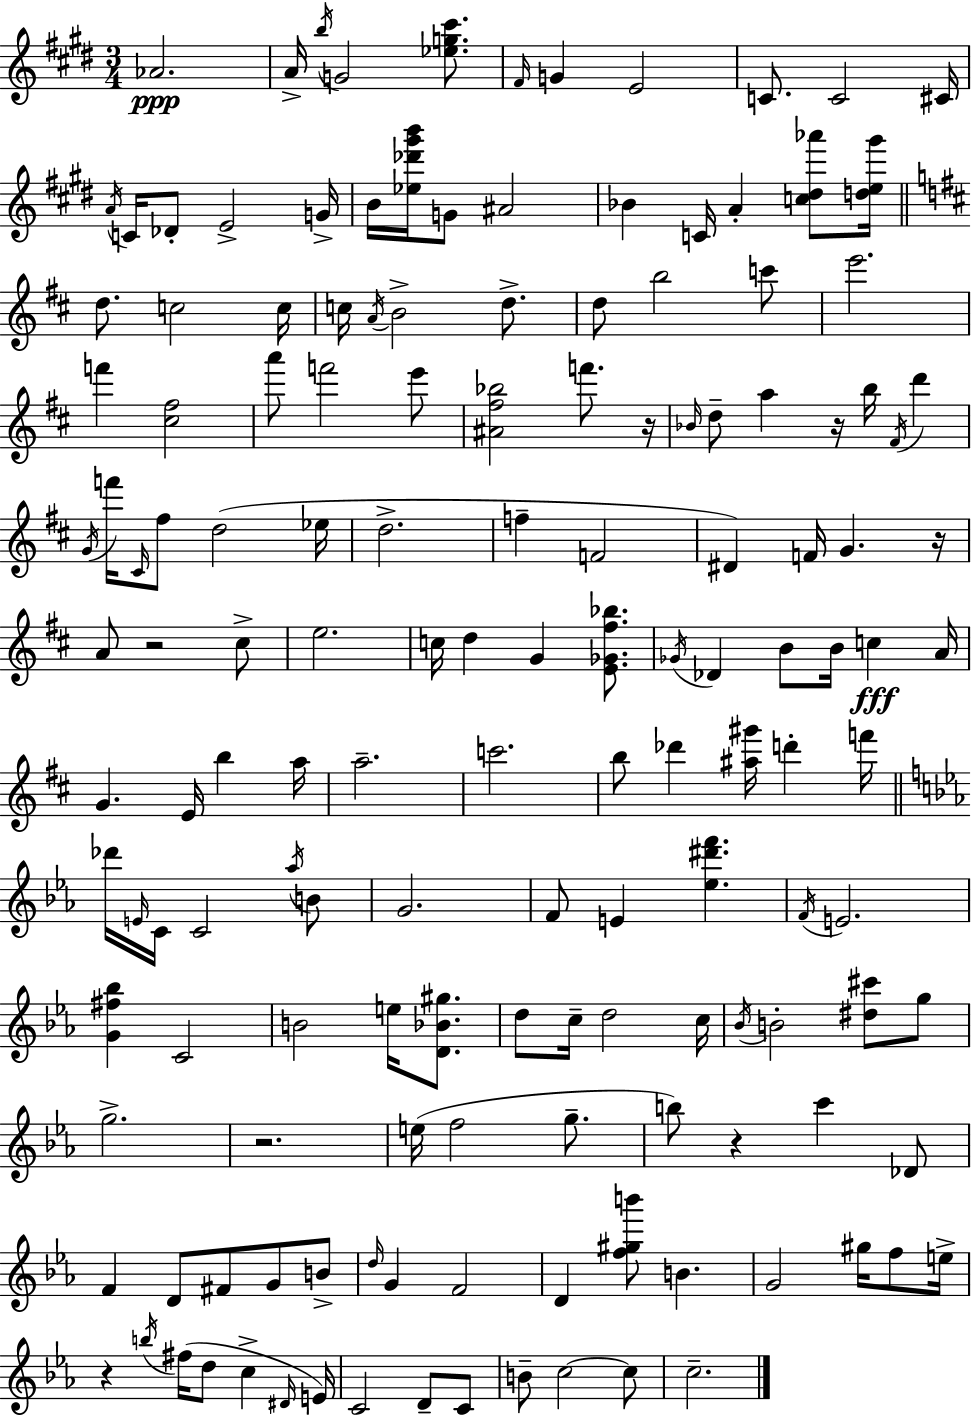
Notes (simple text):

Ab4/h. A4/s {B5/s} G4/h [Eb5,G5,C#6]/e. {F#4/s} G4/q E4/h C4/e. C4/h C#4/s {A4/s} C4/s Db4/e E4/h G4/s B4/s [Eb5,Db6,G#6,B6]/s G4/e A#4/h Bb4/q C4/s A4/q [C5,D#5,Ab6]/e [D5,E5,G#6]/s D5/e. C5/h C5/s C5/s {A4/s} B4/h D5/e. D5/e B5/h C6/e E6/h. F6/q [C#5,F#5]/h A6/e F6/h E6/e [A#4,F#5,Bb5]/h F6/e. R/s {Bb4/s} D5/e A5/q R/s B5/s {F#4/s} D6/q {G4/s} F6/s {C#4/s} F#5/e D5/h Eb5/s D5/h. F5/q F4/h D#4/q F4/s G4/q. R/s A4/e R/h C#5/e E5/h. C5/s D5/q G4/q [E4,Gb4,F#5,Bb5]/e. {Gb4/s} Db4/q B4/e B4/s C5/q A4/s G4/q. E4/s B5/q A5/s A5/h. C6/h. B5/e Db6/q [A#5,G#6]/s D6/q F6/s Db6/s {E4/s} C4/s C4/h {Ab5/s} B4/e G4/h. F4/e E4/q [Eb5,D#6,F6]/q. {F4/s} E4/h. [G4,F#5,Bb5]/q C4/h B4/h E5/s [D4,Bb4,G#5]/e. D5/e C5/s D5/h C5/s {Bb4/s} B4/h [D#5,C#6]/e G5/e G5/h. R/h. E5/s F5/h G5/e. B5/e R/q C6/q Db4/e F4/q D4/e F#4/e G4/e B4/e {D5/s} G4/q F4/h D4/q [F5,G#5,B6]/e B4/q. G4/h G#5/s F5/e E5/s R/q {B5/s} F#5/s D5/e C5/q {D#4/s} E4/s C4/h D4/e C4/e B4/e C5/h C5/e C5/h.